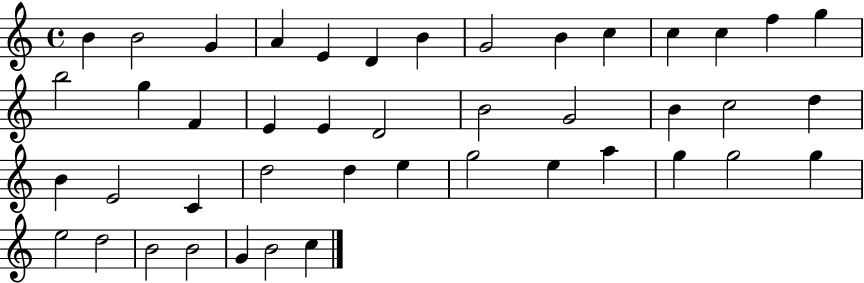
B4/q B4/h G4/q A4/q E4/q D4/q B4/q G4/h B4/q C5/q C5/q C5/q F5/q G5/q B5/h G5/q F4/q E4/q E4/q D4/h B4/h G4/h B4/q C5/h D5/q B4/q E4/h C4/q D5/h D5/q E5/q G5/h E5/q A5/q G5/q G5/h G5/q E5/h D5/h B4/h B4/h G4/q B4/h C5/q